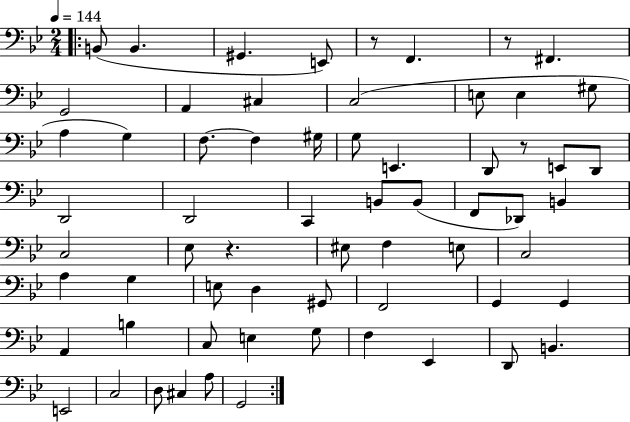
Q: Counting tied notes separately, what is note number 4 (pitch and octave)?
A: E2